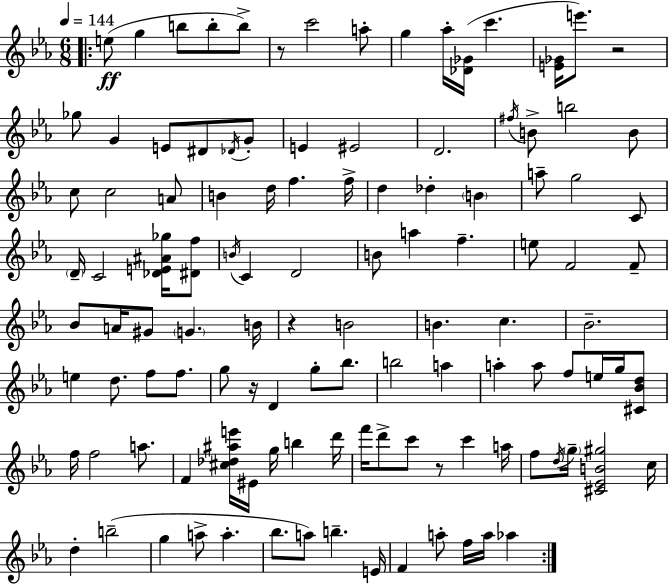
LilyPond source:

{
  \clef treble
  \numericTimeSignature
  \time 6/8
  \key c \minor
  \tempo 4 = 144
  \repeat volta 2 { \bar ".|:" e''8(\ff g''4 b''8 b''8-. b''8->) | r8 c'''2 a''8-. | g''4 aes''16-. <des' ges'>16( c'''4. | <e' ges'>16 e'''8.) r2 | \break ges''8 g'4 e'8 dis'8 \acciaccatura { des'16 } g'8-. | e'4 eis'2 | d'2. | \acciaccatura { fis''16 } b'8-> b''2 b'8 | \break c''8 c''2 a'8 | b'4 d''16 f''4. f''16-> | d''4 des''4-. \parenthesize b'4 | a''8-- g''2 c'8 | \break \parenthesize d'16-- c'2 <des' e' ais' ges''>16 <dis' f''>8 | \acciaccatura { b'16 } c'4 d'2 | b'8 a''4 f''4.-- | e''8 f'2 f'8-- | \break bes'8 a'16 gis'8 \parenthesize g'4. b'16 | r4 b'2 | b'4. c''4. | bes'2.-- | \break e''4 d''8. f''8 f''8. | g''8 r16 d'4 g''8-. bes''8. | b''2 a''4 | a''4-. a''8 f''8 e''16 g''16 <cis' bes' d''>8 | \break f''16 f''2 a''8. | f'4 <cis'' des'' ais'' e'''>16 eis'16 g''16 b''4 d'''16 | f'''16 d'''8-> c'''8 r8 c'''4 a''16 | f''8 \acciaccatura { d''16 } \parenthesize g''16-- <cis' ees' b' gis''>2 c''16 | \break d''4-. b''2--( | g''4 a''8-> a''4.-. | bes''8. a''8) b''4.-- e'16 | f'4 a''8-. f''16 a''16 aes''4 | \break }
}